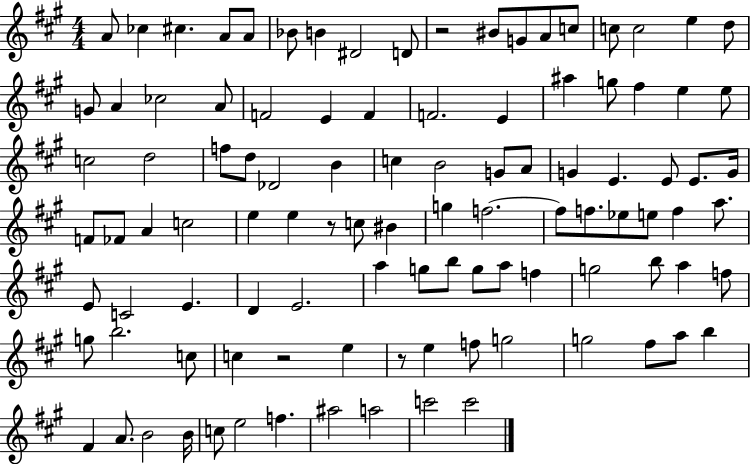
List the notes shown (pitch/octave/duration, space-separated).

A4/e Cb5/q C#5/q. A4/e A4/e Bb4/e B4/q D#4/h D4/e R/h B#4/e G4/e A4/e C5/e C5/e C5/h E5/q D5/e G4/e A4/q Cb5/h A4/e F4/h E4/q F4/q F4/h. E4/q A#5/q G5/e F#5/q E5/q E5/e C5/h D5/h F5/e D5/e Db4/h B4/q C5/q B4/h G4/e A4/e G4/q E4/q. E4/e E4/e. G4/s F4/e Fb4/e A4/q C5/h E5/q E5/q R/e C5/e B#4/q G5/q F5/h. F5/e F5/e. Eb5/e E5/e F5/q A5/e. E4/e C4/h E4/q. D4/q E4/h. A5/q G5/e B5/e G5/e A5/e F5/q G5/h B5/e A5/q F5/e G5/e B5/h. C5/e C5/q R/h E5/q R/e E5/q F5/e G5/h G5/h F#5/e A5/e B5/q F#4/q A4/e. B4/h B4/s C5/e E5/h F5/q. A#5/h A5/h C6/h C6/h